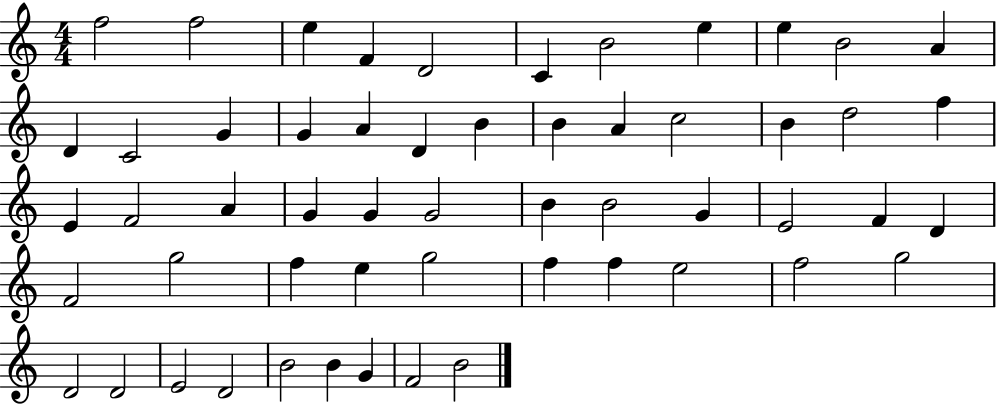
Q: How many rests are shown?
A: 0